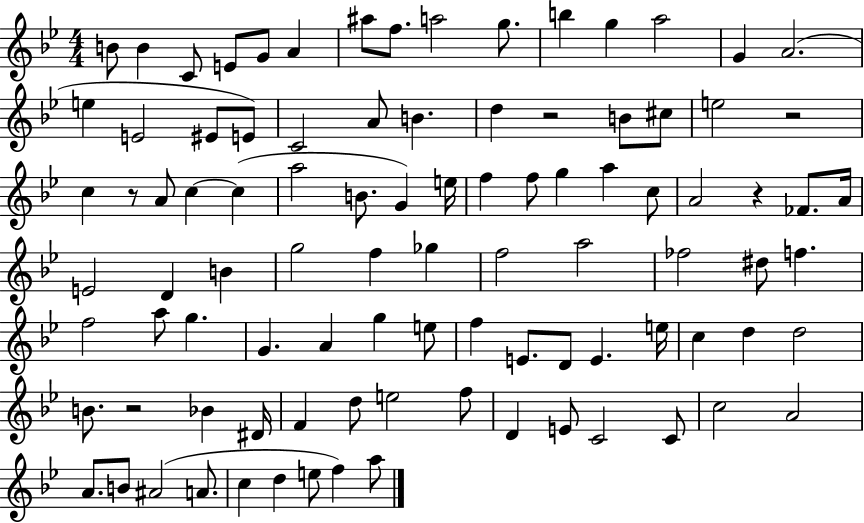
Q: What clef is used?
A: treble